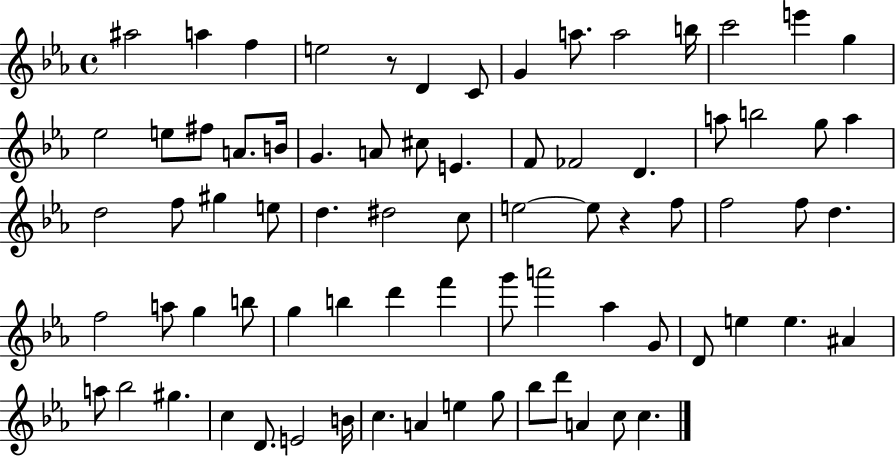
{
  \clef treble
  \time 4/4
  \defaultTimeSignature
  \key ees \major
  ais''2 a''4 f''4 | e''2 r8 d'4 c'8 | g'4 a''8. a''2 b''16 | c'''2 e'''4 g''4 | \break ees''2 e''8 fis''8 a'8. b'16 | g'4. a'8 cis''8 e'4. | f'8 fes'2 d'4. | a''8 b''2 g''8 a''4 | \break d''2 f''8 gis''4 e''8 | d''4. dis''2 c''8 | e''2~ e''8 r4 f''8 | f''2 f''8 d''4. | \break f''2 a''8 g''4 b''8 | g''4 b''4 d'''4 f'''4 | g'''8 a'''2 aes''4 g'8 | d'8 e''4 e''4. ais'4 | \break a''8 bes''2 gis''4. | c''4 d'8. e'2 b'16 | c''4. a'4 e''4 g''8 | bes''8 d'''8 a'4 c''8 c''4. | \break \bar "|."
}